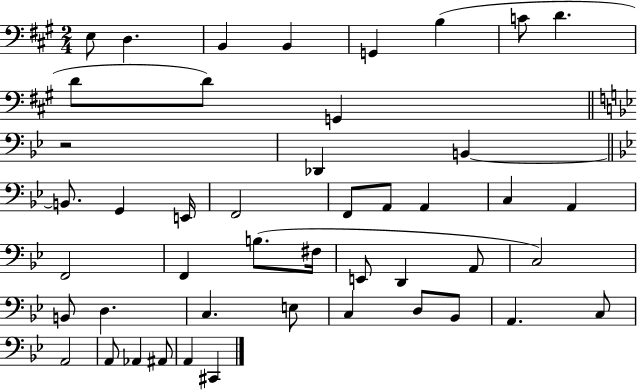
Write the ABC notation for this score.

X:1
T:
M:2/4
L:1/8
K:A clef=bass
E, D,3 | B,,2 B,,2 | =G,,2 (B,2 | =C D3 |
D D) =G,,2 ||
K:Bb clef=bass
z4 | _D,,2 =B,,2- ||
K:Bb clef=bass
=B,,3/2 G,,2 =E,,/2 | F,,4 | F,, A,, A,,2 | C,2 A,,2 |
F,,4 | F,,2 (=B,3/2 ^F,/2 | =E,, D,,2 A,, | C,4) |
=B,, D,3 | C,3 =E, | C,2 D, B,, | A,,3 C, |
A,,4 | A,, _A,,2 ^A,, | A,,2 ^C,,2 |]